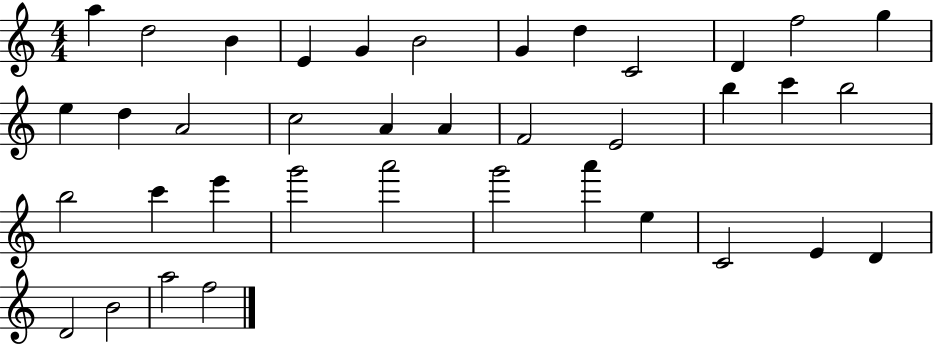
A5/q D5/h B4/q E4/q G4/q B4/h G4/q D5/q C4/h D4/q F5/h G5/q E5/q D5/q A4/h C5/h A4/q A4/q F4/h E4/h B5/q C6/q B5/h B5/h C6/q E6/q G6/h A6/h G6/h A6/q E5/q C4/h E4/q D4/q D4/h B4/h A5/h F5/h